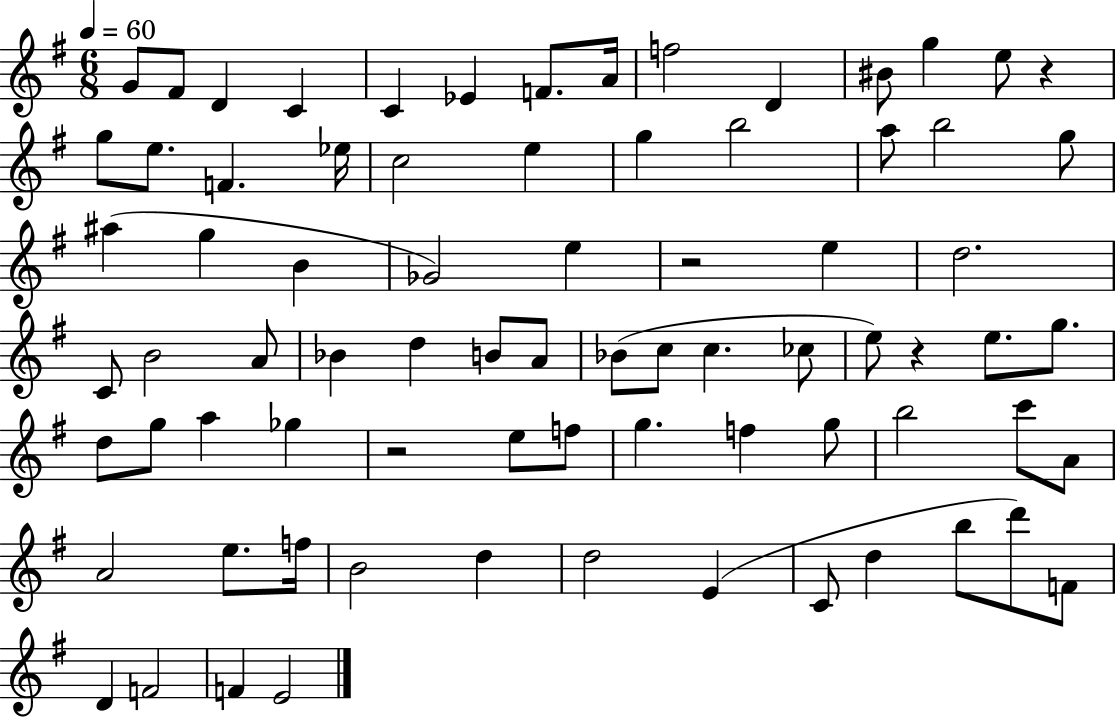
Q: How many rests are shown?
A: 4